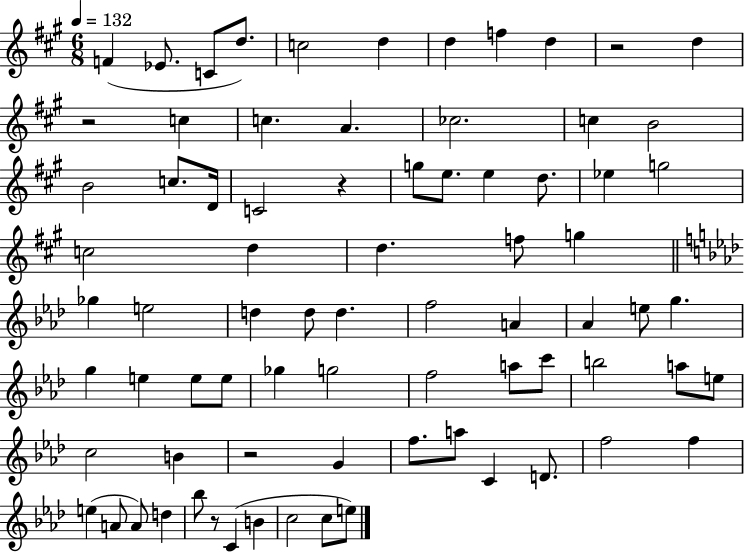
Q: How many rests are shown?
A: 5